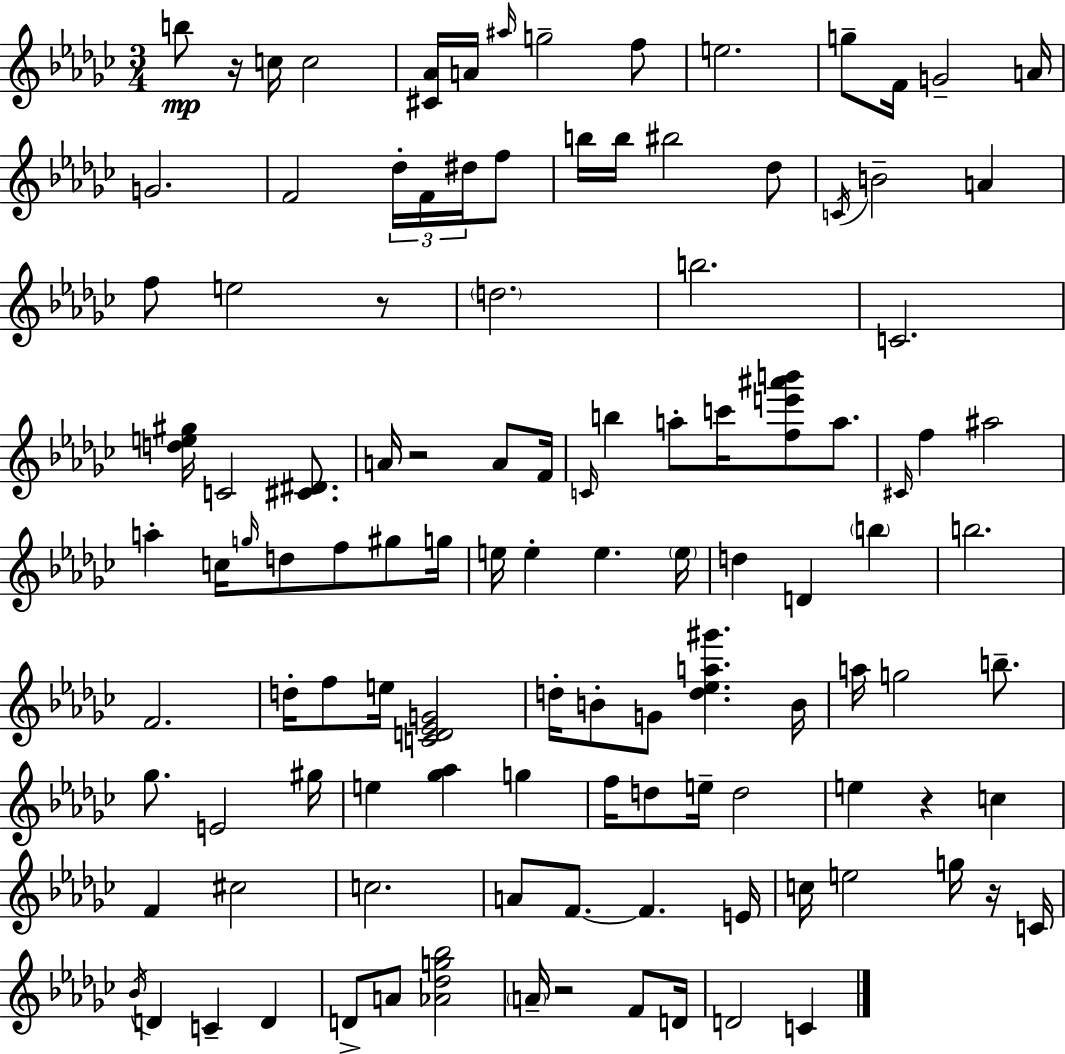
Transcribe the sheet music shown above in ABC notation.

X:1
T:
M:3/4
L:1/8
K:Ebm
!mp!=b z/2 =c/2 =c4 | [^CA]/2 =A/2 {^a/2} !tenuto!=g4 f | =e6 | !tenuto!=g F/2 !tenuto!=G4 =A/2 |
=G6 | F4 (3.d/2 F/2 ^d/2 f | =b/2 =b/2 ^b4 d | {/=C/2} !tenuto!=B4 =A2 |
f =e4 z | =d6 | =b6 | =C6 |
[=d=e^g]/2 =C4 [^C^D]3/2 | =A/2 z4 =A F/2 | {=C/2} =b2 .=a =c'/2 [f=e'^a'=b'] =a3/2 | {^C/2} f2 ^a4 |
.=a2 =c/2 {=g/2} =d f ^g =g/2 | =e/2 .=e2 =e3 =e/2 | =d2 =D2 =b2 | =b6 |
F6 | .=d/2 f =e/2 [=C=D_E=G]4 | .=d/2 .=B =G [=de=a^g']3 =B/2 | =a/2 =g4 !tenuto!=b3/2 |
g3/2 =E4 ^g/2 | =e2 [ga]2 =g2 | f/2 =d !tenuto!=e/2 =d4 | =e2 z2 =c2 |
F2 ^c4 | =c6 | =A F3/2- F3 =E/2 | =c/2 =e4 =g/2 z/2 =C/2 |
{/B/2} =D2 !tenuto!=C2 =D2 | !accent!=D =A [_A_d=gb]4 | !tenuto!=A/2 z4 F =D/2 | =D4 =C2 |]